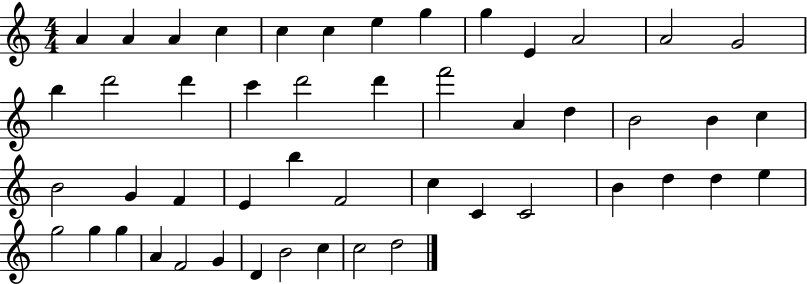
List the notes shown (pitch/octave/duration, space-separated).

A4/q A4/q A4/q C5/q C5/q C5/q E5/q G5/q G5/q E4/q A4/h A4/h G4/h B5/q D6/h D6/q C6/q D6/h D6/q F6/h A4/q D5/q B4/h B4/q C5/q B4/h G4/q F4/q E4/q B5/q F4/h C5/q C4/q C4/h B4/q D5/q D5/q E5/q G5/h G5/q G5/q A4/q F4/h G4/q D4/q B4/h C5/q C5/h D5/h